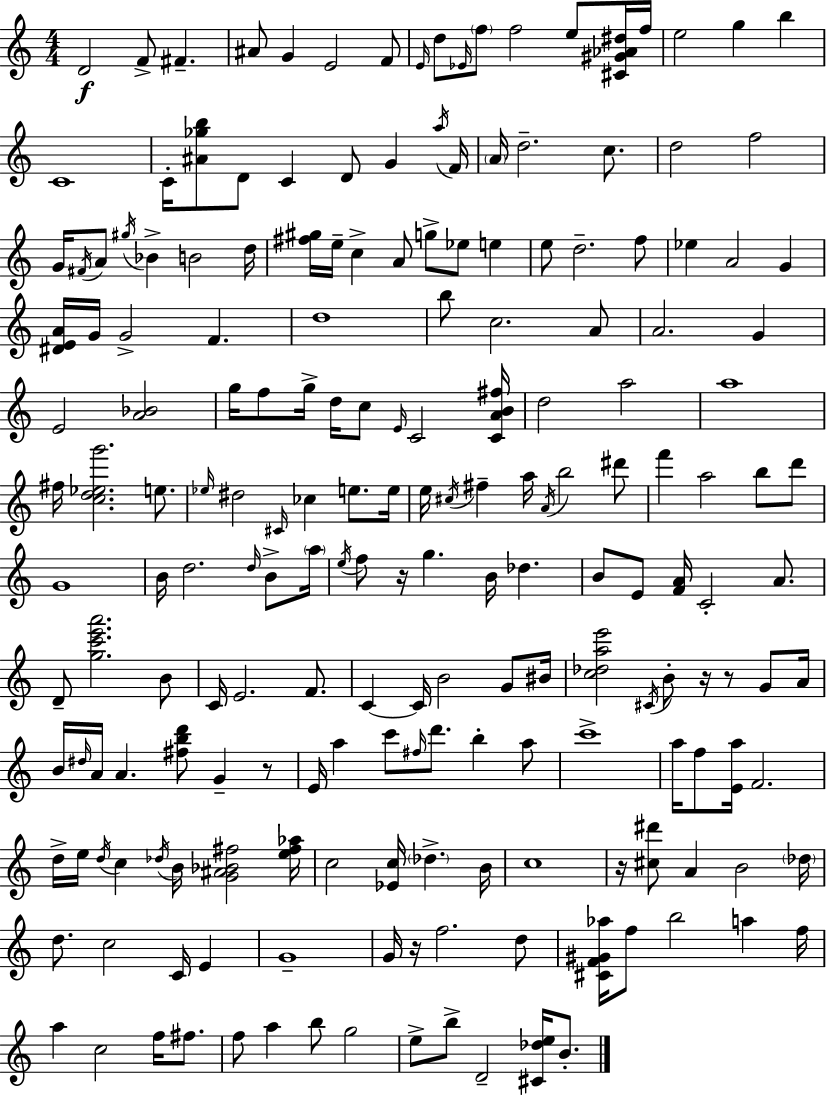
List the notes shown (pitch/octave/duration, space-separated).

D4/h F4/e F#4/q. A#4/e G4/q E4/h F4/e {E4/s} D5/e {Eb4/s} F5/e F5/h E5/e [C#4,G#4,Ab4,D#5]/s F5/s E5/h G5/q B5/q C4/w C4/s [A#4,Gb5,B5]/e D4/e C4/q D4/e G4/q {A5/s} F4/s A4/s D5/h. C5/e. D5/h F5/h G4/s {F#4/s} A4/e {G#5/s} Bb4/q B4/h D5/s [F#5,G#5]/s E5/s C5/q A4/e G5/e Eb5/e E5/q E5/e D5/h. F5/e Eb5/q A4/h G4/q [D#4,E4,A4]/s G4/s G4/h F4/q. D5/w B5/e C5/h. A4/e A4/h. G4/q E4/h [A4,Bb4]/h G5/s F5/e G5/s D5/s C5/e {E4/s} C4/h [C4,A4,B4,F#5]/s D5/h A5/h A5/w F#5/s [C5,D5,Eb5,G6]/h. E5/e. {Eb5/s} D#5/h {C#4/s} Cb5/q E5/e. E5/s E5/s {C#5/s} F#5/q A5/s {A4/s} B5/h D#6/e F6/q A5/h B5/e D6/e G4/w B4/s D5/h. {D5/s} B4/e A5/s {E5/s} F5/e R/s G5/q. B4/s Db5/q. B4/e E4/e [F4,A4]/s C4/h A4/e. D4/e [G5,C6,E6,A6]/h. B4/e C4/s E4/h. F4/e. C4/q C4/s B4/h G4/e B#4/s [C5,Db5,A5,E6]/h {C#4/s} B4/e R/s R/e G4/e A4/s B4/s {D#5/s} A4/s A4/q. [F#5,B5,D6]/e G4/q R/e E4/s A5/q C6/e {F#5/s} D6/e. B5/q A5/e C6/w A5/s F5/e [E4,A5]/s F4/h. D5/s E5/s {D5/s} C5/q {Db5/s} B4/s [G4,A#4,Bb4,F#5]/h [E5,F#5,Ab5]/s C5/h [Eb4,C5]/s Db5/q. B4/s C5/w R/s [C#5,D#6]/e A4/q B4/h Db5/s D5/e. C5/h C4/s E4/q G4/w G4/s R/s F5/h. D5/e [C#4,F4,G#4,Ab5]/s F5/e B5/h A5/q F5/s A5/q C5/h F5/s F#5/e. F5/e A5/q B5/e G5/h E5/e B5/e D4/h [C#4,Db5,E5]/s B4/e.